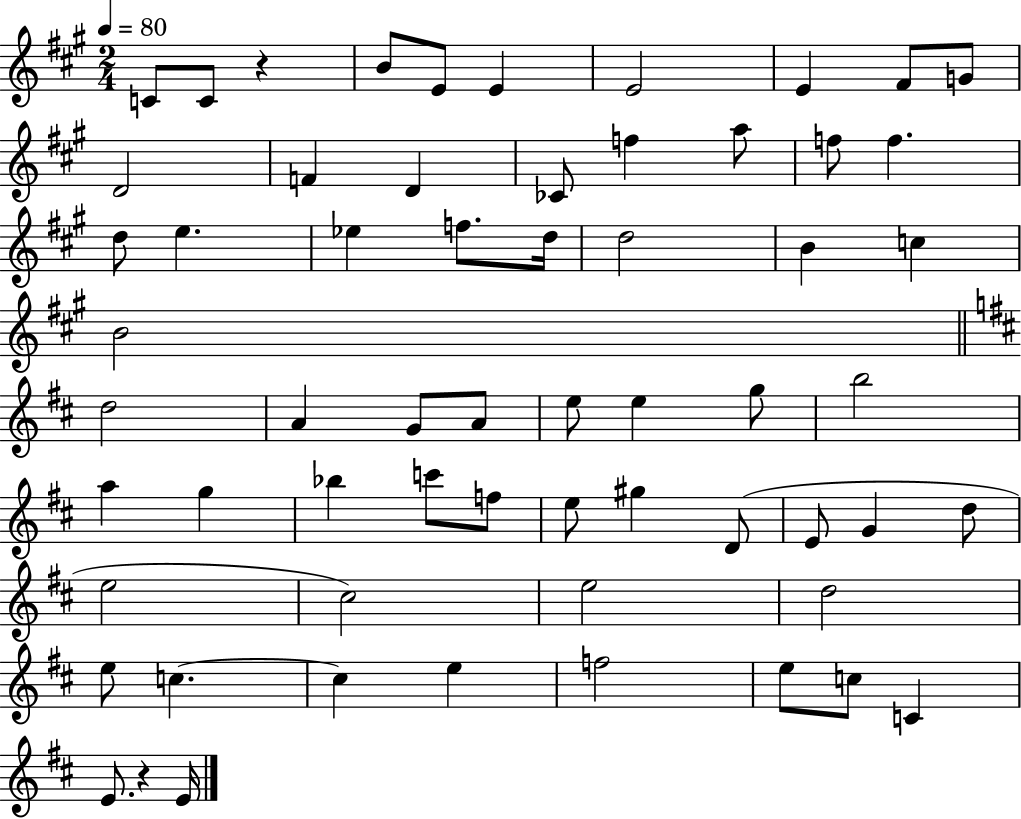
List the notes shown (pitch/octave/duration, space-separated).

C4/e C4/e R/q B4/e E4/e E4/q E4/h E4/q F#4/e G4/e D4/h F4/q D4/q Cb4/e F5/q A5/e F5/e F5/q. D5/e E5/q. Eb5/q F5/e. D5/s D5/h B4/q C5/q B4/h D5/h A4/q G4/e A4/e E5/e E5/q G5/e B5/h A5/q G5/q Bb5/q C6/e F5/e E5/e G#5/q D4/e E4/e G4/q D5/e E5/h C#5/h E5/h D5/h E5/e C5/q. C5/q E5/q F5/h E5/e C5/e C4/q E4/e. R/q E4/s